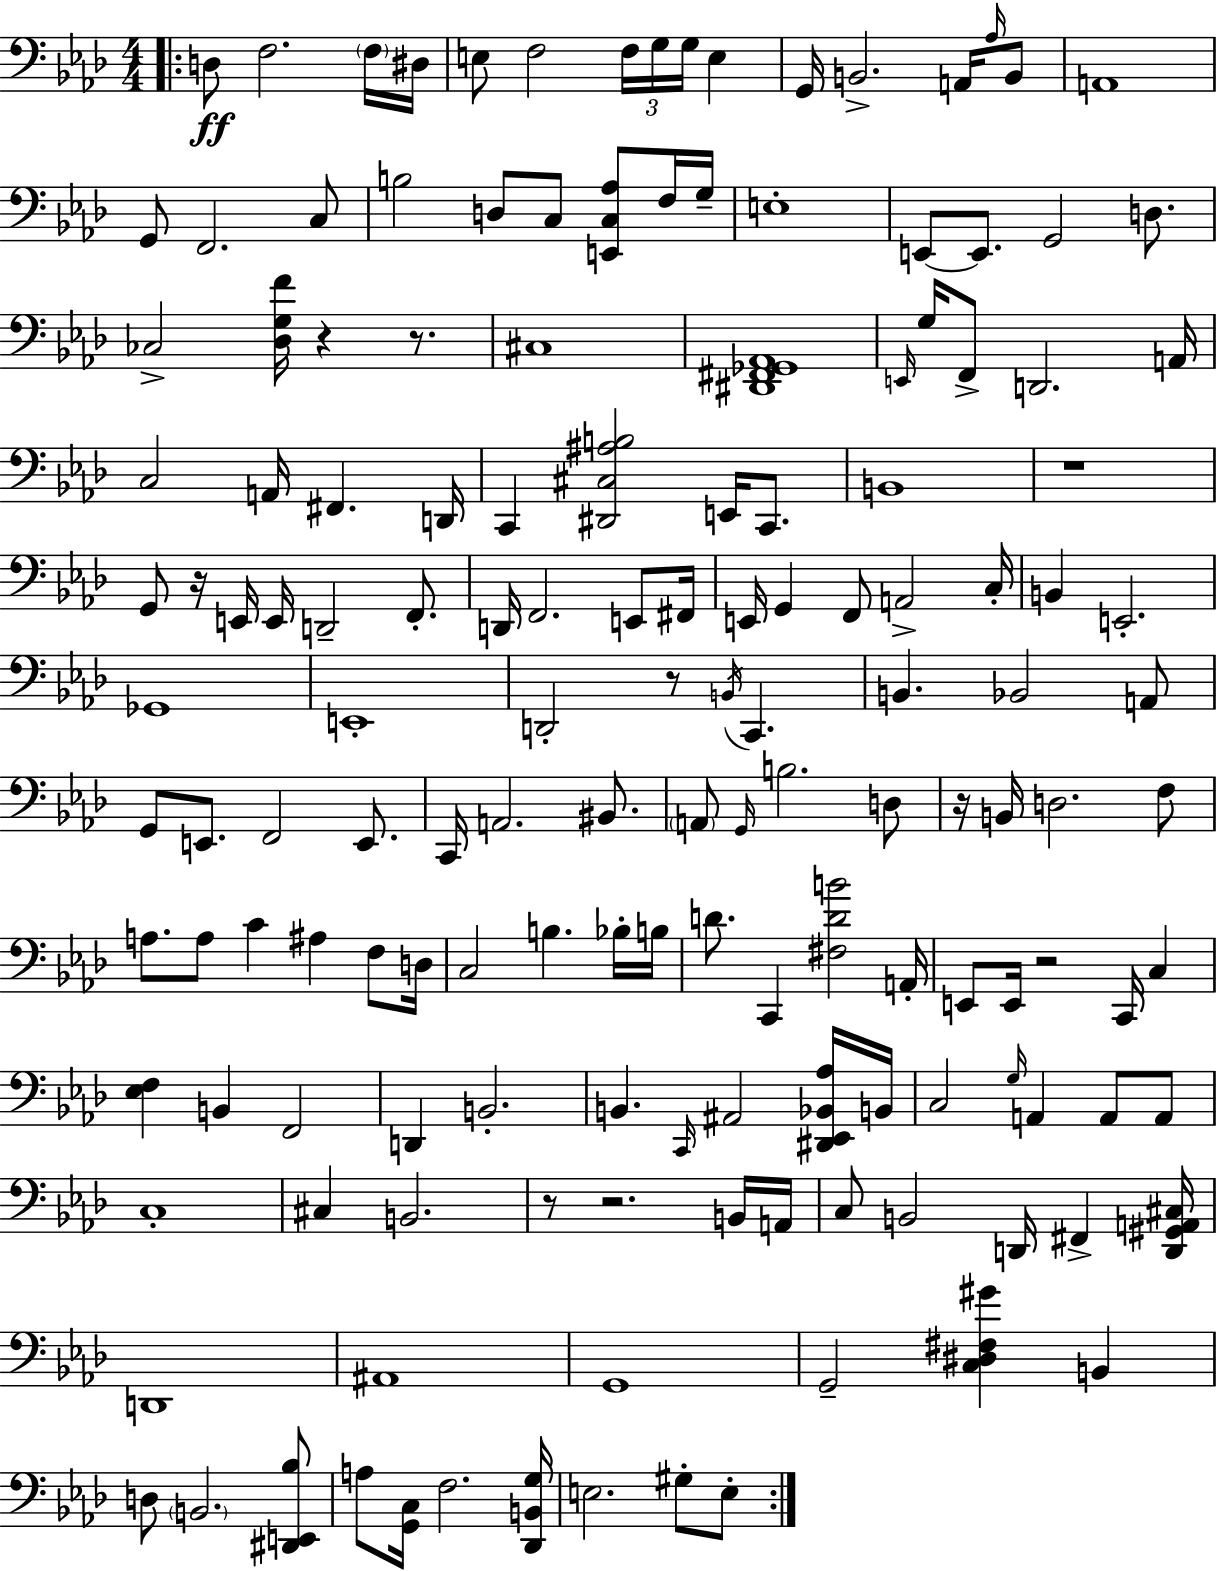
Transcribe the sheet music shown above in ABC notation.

X:1
T:
M:4/4
L:1/8
K:Fm clef=bass
|: !ff!=D, F,6 F,/2 ^D,/2 | =E, F,4 (3F,/2 G,/2 G,/2 =E,2 | G,,/2 !accent!=B,,6 =A,,/2 {_A,/2} =B,, | =A,,8 |
G,, F,,6 C, | =B,4 =D, C, [=E,,C,A,] F,/2 !tenuto!G,/2 | .=E,8 | =E,,- =E,,3/2 G,,4 =D,3/2 |
!accent!_C,4 [D,G,F]/2 z2 z3/2 | ^C,8 | [^D,,^F,,_G,,A,,]8 | {=E,,/2} G,/2 !accent!F,, =D,,6 =A,,/2 |
C,4 =A,,/2 ^F,,3 =D,,/2 | C,,2 [^D,,^C,^A,=B,]4 =E,,/2 =C,,3/2 | =B,,8 | z8 |
G,, z/2 =E,,/2 =E,,/2 !tenuto!=D,,4 .F,,3/2 | =D,,/2 F,,6 =E,, ^F,,/2 | =E,,/2 G,,2 F,, !accent!=A,,4 .C,/2 | =B,,2 .=E,,6 |
_G,,8 | .=E,,8 | .=D,,4 z {/=B,,/2} C,,3 | =B,,3 _B,,4 =A,, |
G,, =E,,3/2 F,,4 =E,,3/2 | C,,/2 =A,,6 ^B,,3/2 | =A,, {G,,/2} =B,6 =D, | z/2 =B,,/2 =D,6 F, |
=A,3/2 =A, C2 ^A,2 F, =D,/2 | C,4 =B,3 ._B,/2 =B,/2 | =D3/2 C,,2 [^F,=D=B]4 .=A,,/2 | =E,, =E,,/2 z4 C,,/2 C,2 |
[E,F,]2 =B,,2 F,,4 | =D,,2 .=B,,6 | =B,,3 {C,,/2} ^A,,4 [^D,,E,,_B,,_A,]/2 =B,,/2 | C,4 {G,/2} =A,,2 =A,, =A,, |
.C,8 | ^C,2 =B,,6 | z z6 =B,,/2 =A,,/2 | C, =B,,4 =D,,/2 !accent!^F,,2 [=D,,^G,,=A,,^C,]/2 |
=D,,8 | ^A,,8 | G,,8 | !tenuto!G,,4 [C,^D,^F,^G]2 =B,,2 |
=D, =B,,6 [^D,,=E,,_B,] | =A, [G,,C,]/2 F,6 [D,,=B,,G,]/2 | =E,6 .^G, .=E, :|